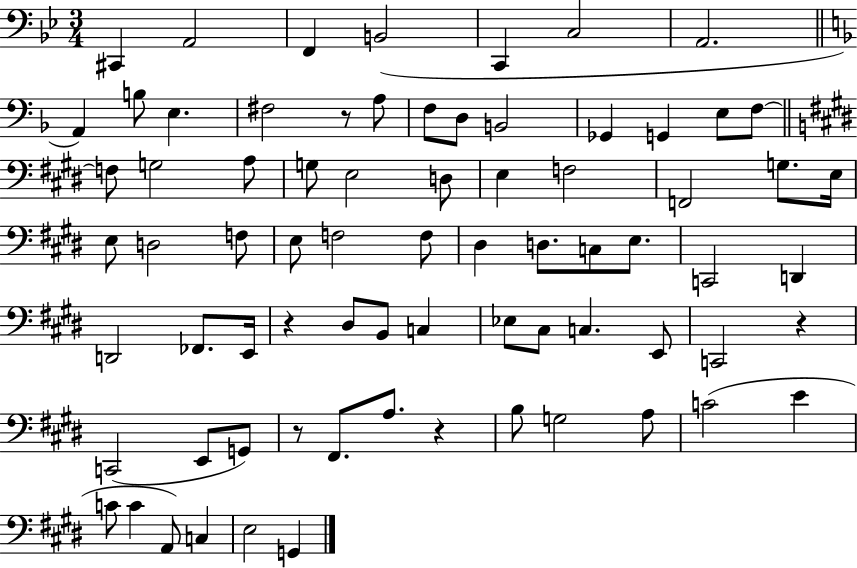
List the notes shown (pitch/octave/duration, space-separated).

C#2/q A2/h F2/q B2/h C2/q C3/h A2/h. A2/q B3/e E3/q. F#3/h R/e A3/e F3/e D3/e B2/h Gb2/q G2/q E3/e F3/e F3/e G3/h A3/e G3/e E3/h D3/e E3/q F3/h F2/h G3/e. E3/s E3/e D3/h F3/e E3/e F3/h F3/e D#3/q D3/e. C3/e E3/e. C2/h D2/q D2/h Fb2/e. E2/s R/q D#3/e B2/e C3/q Eb3/e C#3/e C3/q. E2/e C2/h R/q C2/h E2/e G2/e R/e F#2/e. A3/e. R/q B3/e G3/h A3/e C4/h E4/q C4/e C4/q A2/e C3/q E3/h G2/q